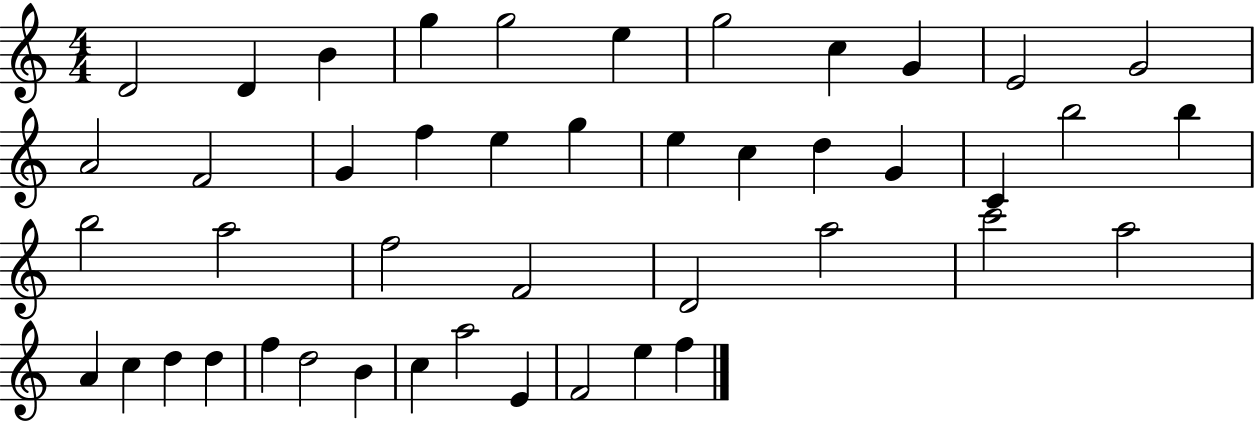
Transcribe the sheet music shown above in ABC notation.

X:1
T:
M:4/4
L:1/8
K:C
D4 D2 B2 | g2 g4 e2 | g4 c2 G2 | E4 G4 |
A4 F4 | G2 f2 e2 g2 | e2 c2 d2 G2 | C2 b4 b2 |
b4 a4 | f4 F4 | D4 a4 | c'4 a4 |
A2 c2 d2 d2 | f2 d4 B2 | c2 a4 E2 | F4 e2 f2 |]